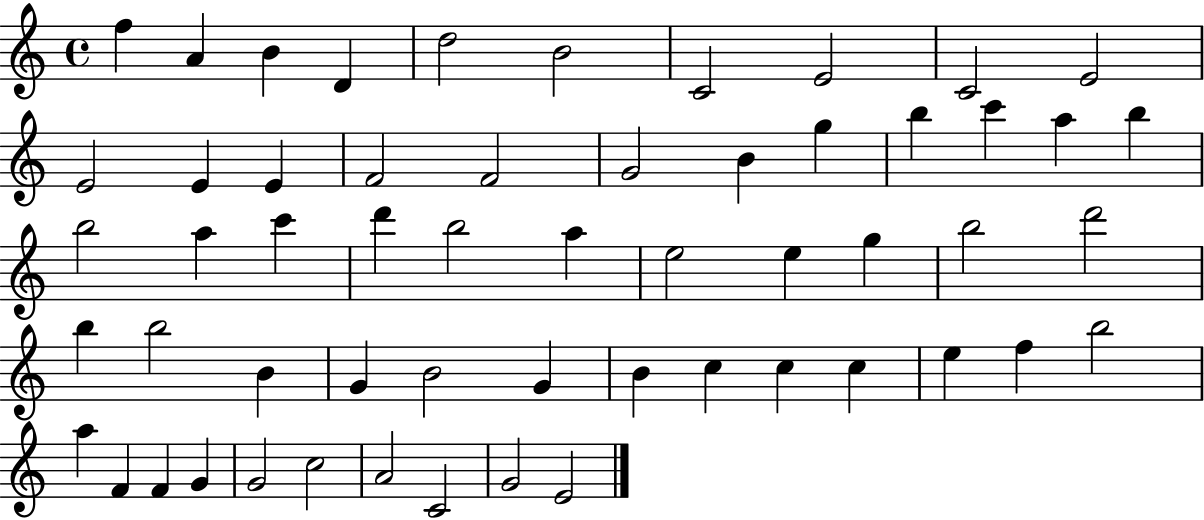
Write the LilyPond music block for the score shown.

{
  \clef treble
  \time 4/4
  \defaultTimeSignature
  \key c \major
  f''4 a'4 b'4 d'4 | d''2 b'2 | c'2 e'2 | c'2 e'2 | \break e'2 e'4 e'4 | f'2 f'2 | g'2 b'4 g''4 | b''4 c'''4 a''4 b''4 | \break b''2 a''4 c'''4 | d'''4 b''2 a''4 | e''2 e''4 g''4 | b''2 d'''2 | \break b''4 b''2 b'4 | g'4 b'2 g'4 | b'4 c''4 c''4 c''4 | e''4 f''4 b''2 | \break a''4 f'4 f'4 g'4 | g'2 c''2 | a'2 c'2 | g'2 e'2 | \break \bar "|."
}